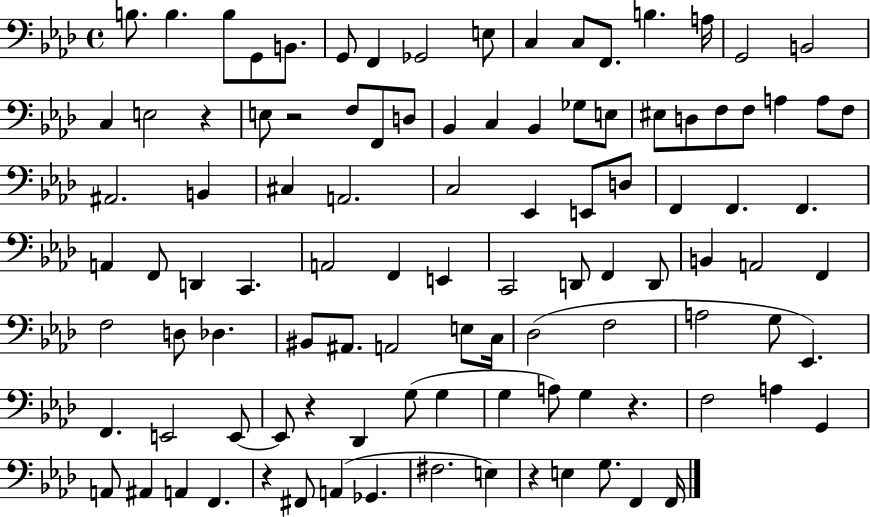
X:1
T:
M:C
L:1/8
K:Ab clef=bass
=B,3/2 =B,3 =B, G,, =B,,3/2 | G,, F,,2 _G,,4 =E, | C,2 C, F,,3/2 =B,3 =A,/2 | G,,4 =B,,4 |
C,2 =E,4 z2 | =E, z4 F, F,, =D, | B,,2 C,2 B,,2 _G, =E, | ^E, =D, F, F, =A,2 =A, F, |
^A,,6 =B,,2 | ^C,2 =A,,6 | C,4 E,,2 =E,, =D, | F,,2 F,,3 F,,3 |
=A,,2 F,, =D,,2 C,,3 | =A,,4 F,,2 =E,,2 | C,,4 =D,, F,,2 =D,, | =B,,2 =A,,4 F,,2 |
F,4 =D, _D,3 | ^B,, ^A,,3/2 =A,,4 =E, C,/2 | (D,4 F,4 | =A,4 G, E,,3) |
F,,3 =E,,4 =E,,- | =E,, z2 D,,2 (G, G,2 | G,2 =A,) G,2 z3 | F,4 =A,2 G,,2 |
=A,, ^A,,2 =A,,2 F,,3 | z2 ^F,, (=A,,2 _G,,3 | ^F,6 =E,2) | z2 =E,2 G,3/2 F,,2 F,,/2 |]